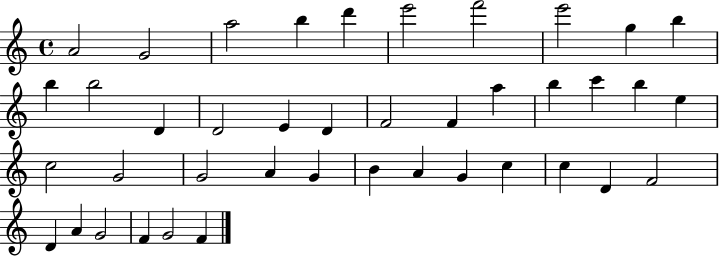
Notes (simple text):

A4/h G4/h A5/h B5/q D6/q E6/h F6/h E6/h G5/q B5/q B5/q B5/h D4/q D4/h E4/q D4/q F4/h F4/q A5/q B5/q C6/q B5/q E5/q C5/h G4/h G4/h A4/q G4/q B4/q A4/q G4/q C5/q C5/q D4/q F4/h D4/q A4/q G4/h F4/q G4/h F4/q